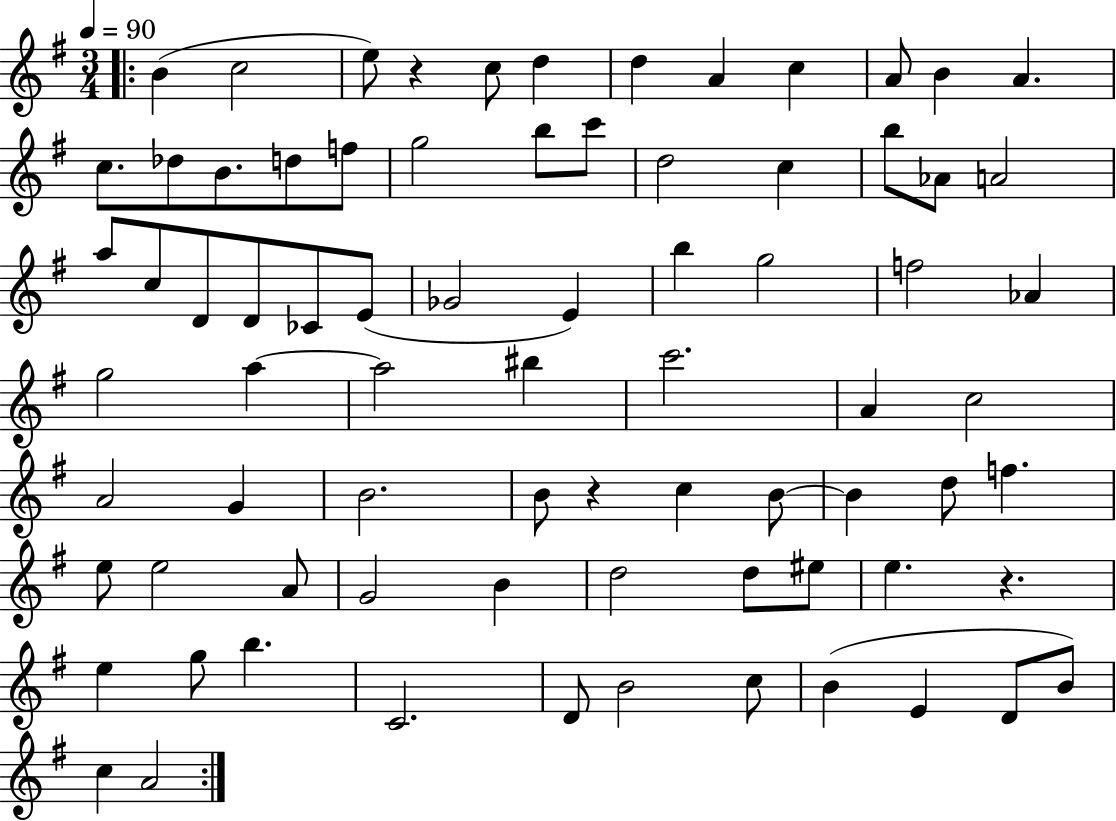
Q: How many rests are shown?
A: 3